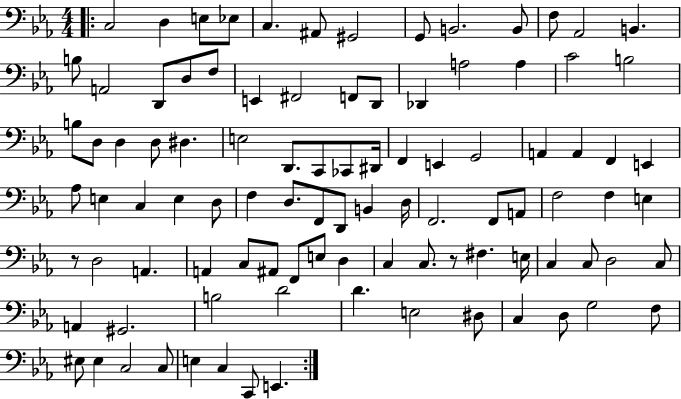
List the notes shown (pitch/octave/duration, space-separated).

C3/h D3/q E3/e Eb3/e C3/q. A#2/e G#2/h G2/e B2/h. B2/e F3/e Ab2/h B2/q. B3/e A2/h D2/e D3/e F3/e E2/q F#2/h F2/e D2/e Db2/q A3/h A3/q C4/h B3/h B3/e D3/e D3/q D3/e D#3/q. E3/h D2/e. C2/e Cb2/e D#2/s F2/q E2/q G2/h A2/q A2/q F2/q E2/q Ab3/e E3/q C3/q E3/q D3/e F3/q D3/e. F2/e D2/e B2/q D3/s F2/h. F2/e A2/e F3/h F3/q E3/q R/e D3/h A2/q. A2/q C3/e A#2/e F2/e E3/e D3/q C3/q C3/e. R/e F#3/q. E3/s C3/q C3/e D3/h C3/e A2/q G#2/h. B3/h D4/h D4/q. E3/h D#3/e C3/q D3/e G3/h F3/e E#3/e E#3/q C3/h C3/e E3/q C3/q C2/e E2/q.